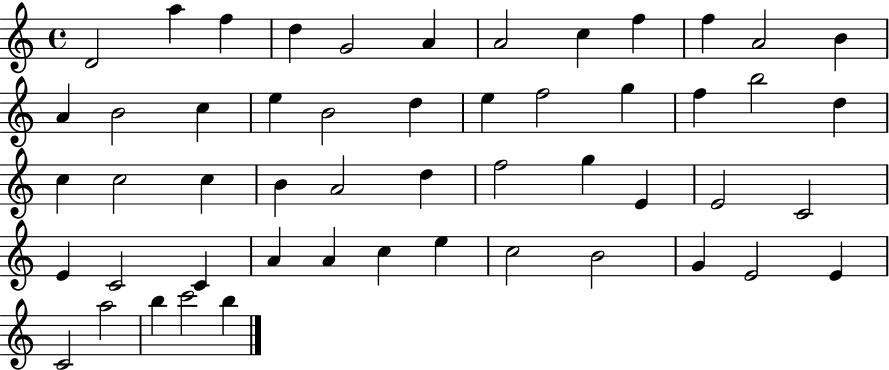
X:1
T:
M:C
L:1/8
K:C
D4 a2 f2 | d2 G4 A2 | A4 c2 f2 | f2 A4 B2 |
A2 B4 c2 | e2 B4 d2 | e2 f4 g2 | f2 b4 d2 |
c2 c4 c2 | B2 A4 d2 | f4 g2 E2 | E4 C4 |
E2 C4 C2 | A2 A2 c2 e2 | c4 B4 | G2 E4 E2 |
C4 a4 | b2 c'4 b2 |]